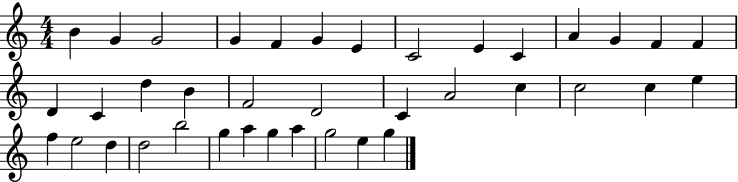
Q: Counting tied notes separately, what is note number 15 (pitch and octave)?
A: D4